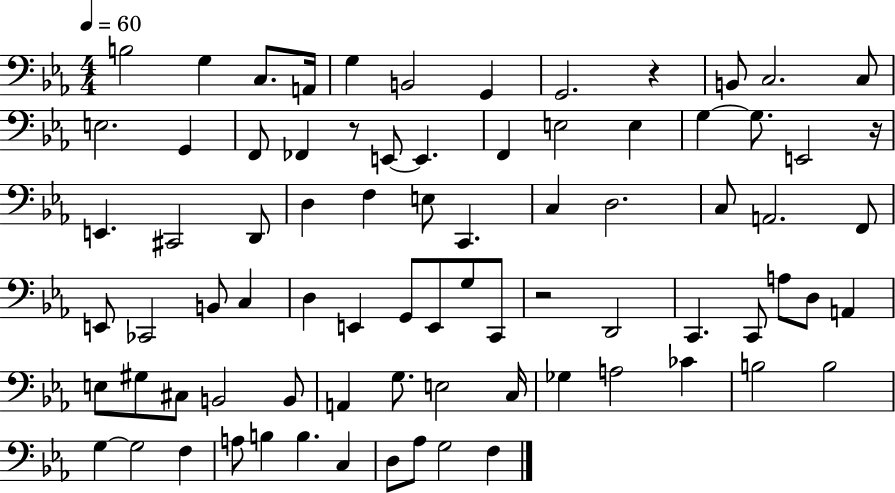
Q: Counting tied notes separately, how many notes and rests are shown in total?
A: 80